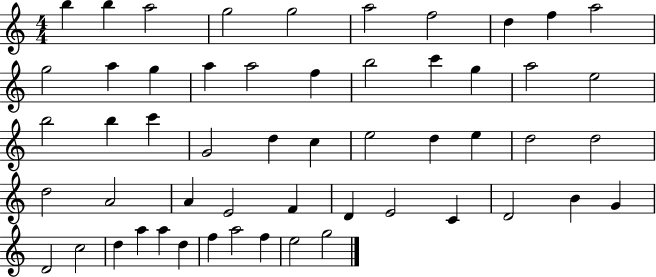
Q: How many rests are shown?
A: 0